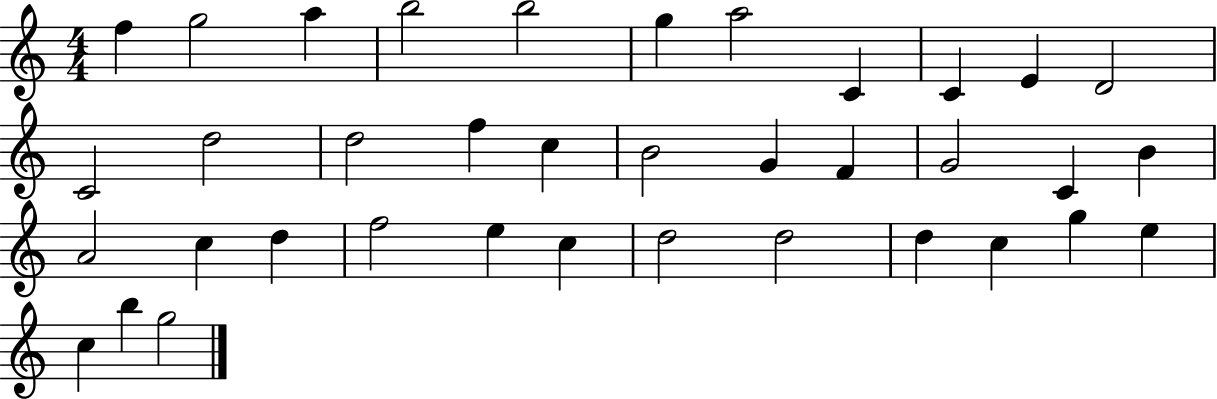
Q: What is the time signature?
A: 4/4